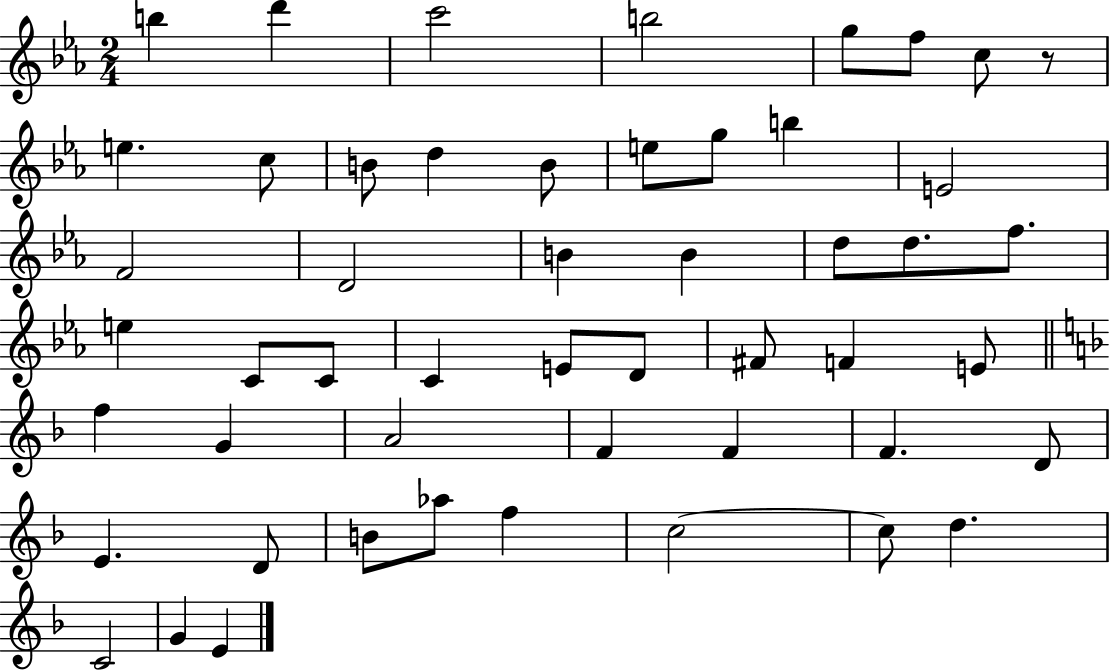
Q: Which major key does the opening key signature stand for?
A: Eb major